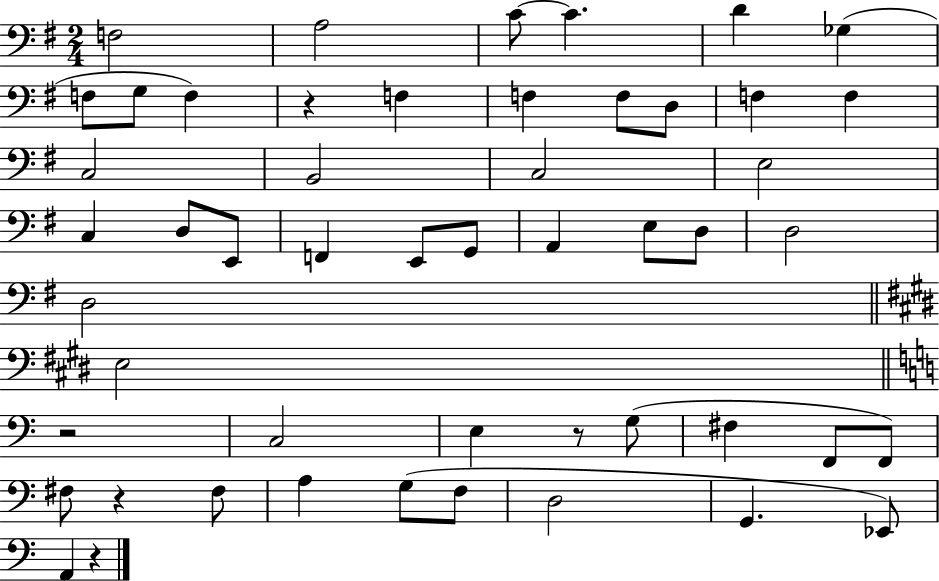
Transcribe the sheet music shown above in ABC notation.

X:1
T:
M:2/4
L:1/8
K:G clef=bass
=F,4 | A,4 | C- C3 | D2 (_G,2 |
=F, G, =F,2) | z2 =F,2 | =F,2 =F, D, | =F,2 =F,2 |
C,4 | B,,4 | C,4 | E,4 |
C,2 D, E,, | =F,,2 E,, G,, | A,,2 E, D, | D,4 |
D,4 ||
K:E clef=bass
E,4 ||
K:Am clef=bass
z4 | C,4 | E,2 z (G, | ^F,2 =F,, =F,,) |
^F, z2 ^F, | A,2 (G, F, | D,4 | G,,3 _E,,) |
A,,2 z2 |]